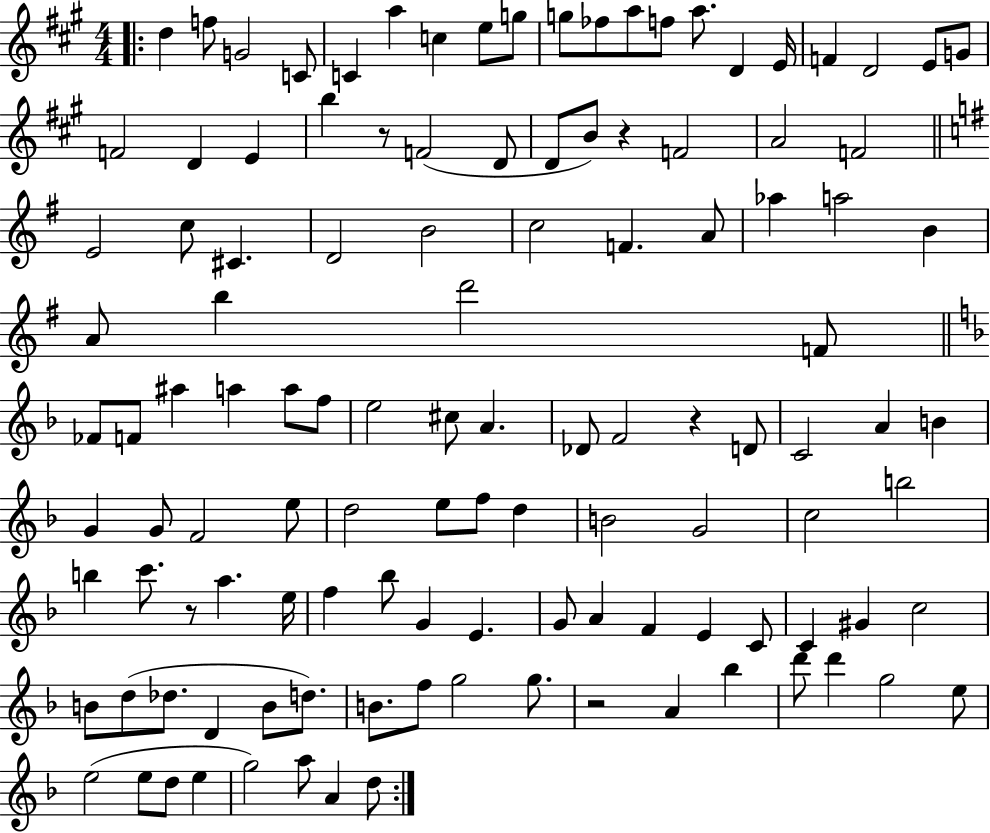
D5/q F5/e G4/h C4/e C4/q A5/q C5/q E5/e G5/e G5/e Fb5/e A5/e F5/e A5/e. D4/q E4/s F4/q D4/h E4/e G4/e F4/h D4/q E4/q B5/q R/e F4/h D4/e D4/e B4/e R/q F4/h A4/h F4/h E4/h C5/e C#4/q. D4/h B4/h C5/h F4/q. A4/e Ab5/q A5/h B4/q A4/e B5/q D6/h F4/e Fb4/e F4/e A#5/q A5/q A5/e F5/e E5/h C#5/e A4/q. Db4/e F4/h R/q D4/e C4/h A4/q B4/q G4/q G4/e F4/h E5/e D5/h E5/e F5/e D5/q B4/h G4/h C5/h B5/h B5/q C6/e. R/e A5/q. E5/s F5/q Bb5/e G4/q E4/q. G4/e A4/q F4/q E4/q C4/e C4/q G#4/q C5/h B4/e D5/e Db5/e. D4/q B4/e D5/e. B4/e. F5/e G5/h G5/e. R/h A4/q Bb5/q D6/e D6/q G5/h E5/e E5/h E5/e D5/e E5/q G5/h A5/e A4/q D5/e